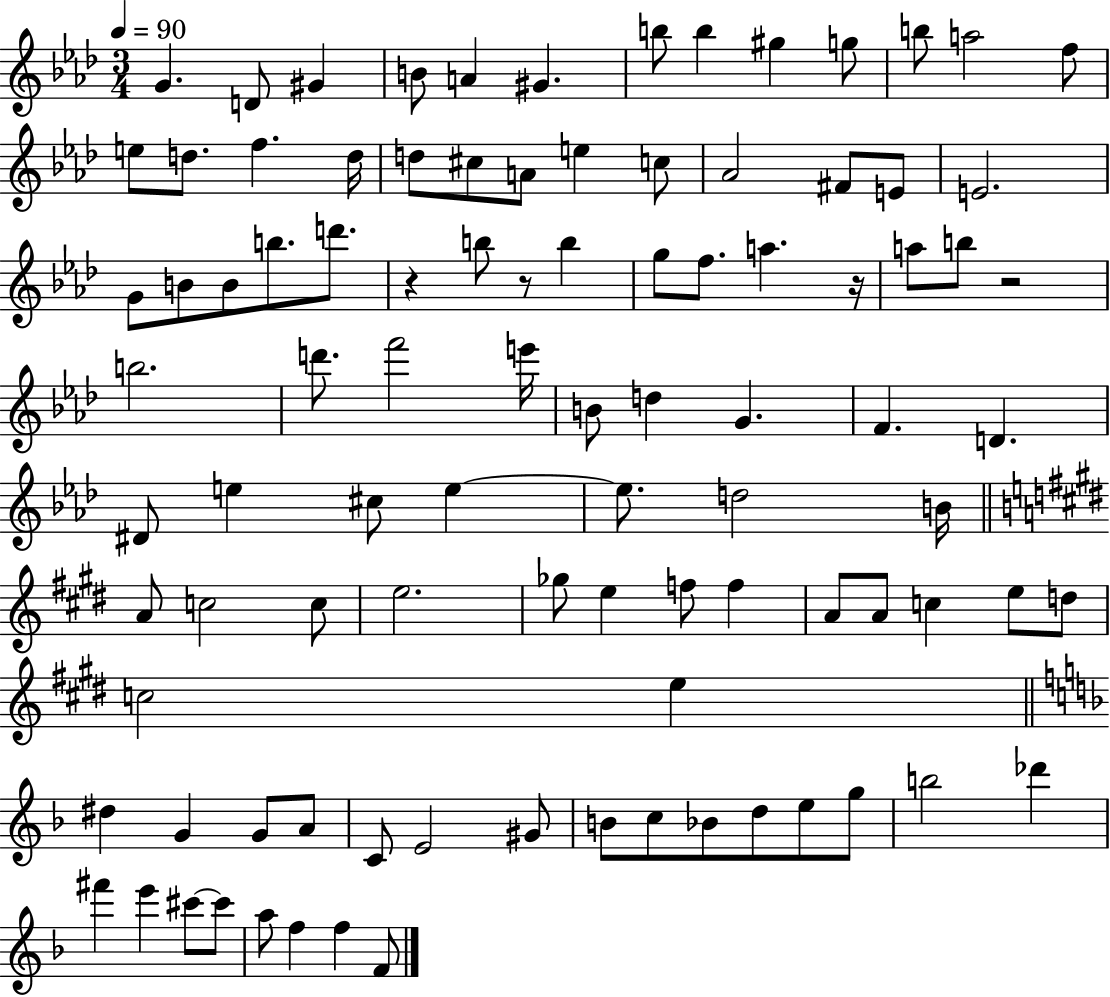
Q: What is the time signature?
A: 3/4